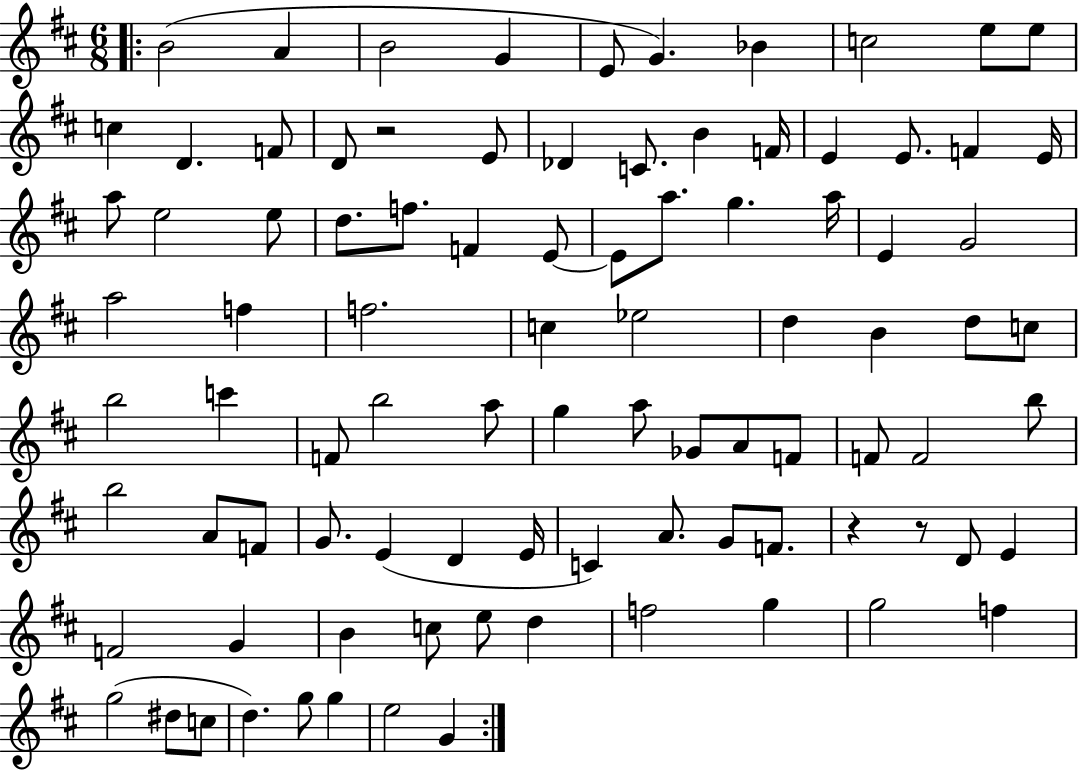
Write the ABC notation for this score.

X:1
T:
M:6/8
L:1/8
K:D
|: (B4 A2 | B4 G2 | E G3) _B2 | =c4 e e |
=c2 D3 =F | D z4 E | _D2 =C3/2 B2 =F/2 | E2 E3/2 =F2 E/2 |
a e4 e | d3/2 =f3/2 =F2 E- | E a3/2 g3 a/2 | E2 G4 |
a4 =f2 | =f6 | =c2 _e4 | d2 B2 d =c |
b4 =c'2 | =F b4 a | g2 a _G A =F | =F =F4 b |
b4 A =F | G3/2 (E2 D2 E/2 | =C2) A3/2 G =F3/2 | z2 z D E2 |
=F4 G2 | B2 =c e d2 | =f4 g2 | g4 =f2 |
(g4 ^d =c | d3) g g2 | e4 G2 :|